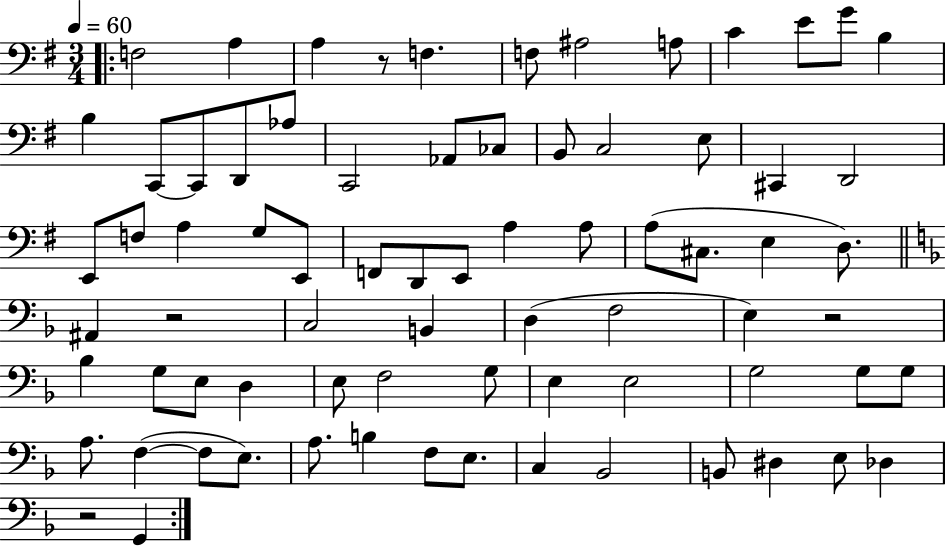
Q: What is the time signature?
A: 3/4